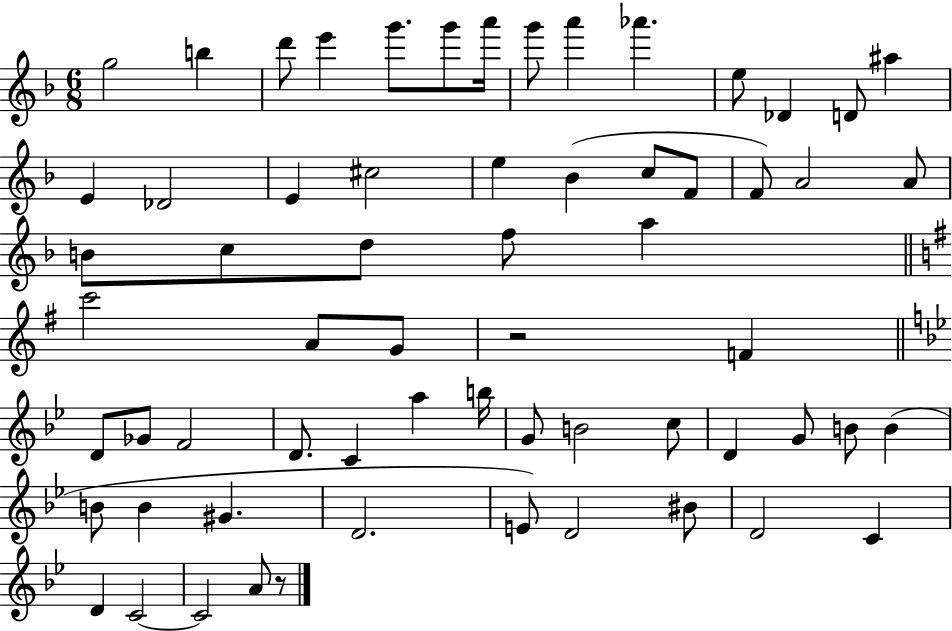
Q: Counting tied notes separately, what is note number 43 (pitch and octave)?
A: B4